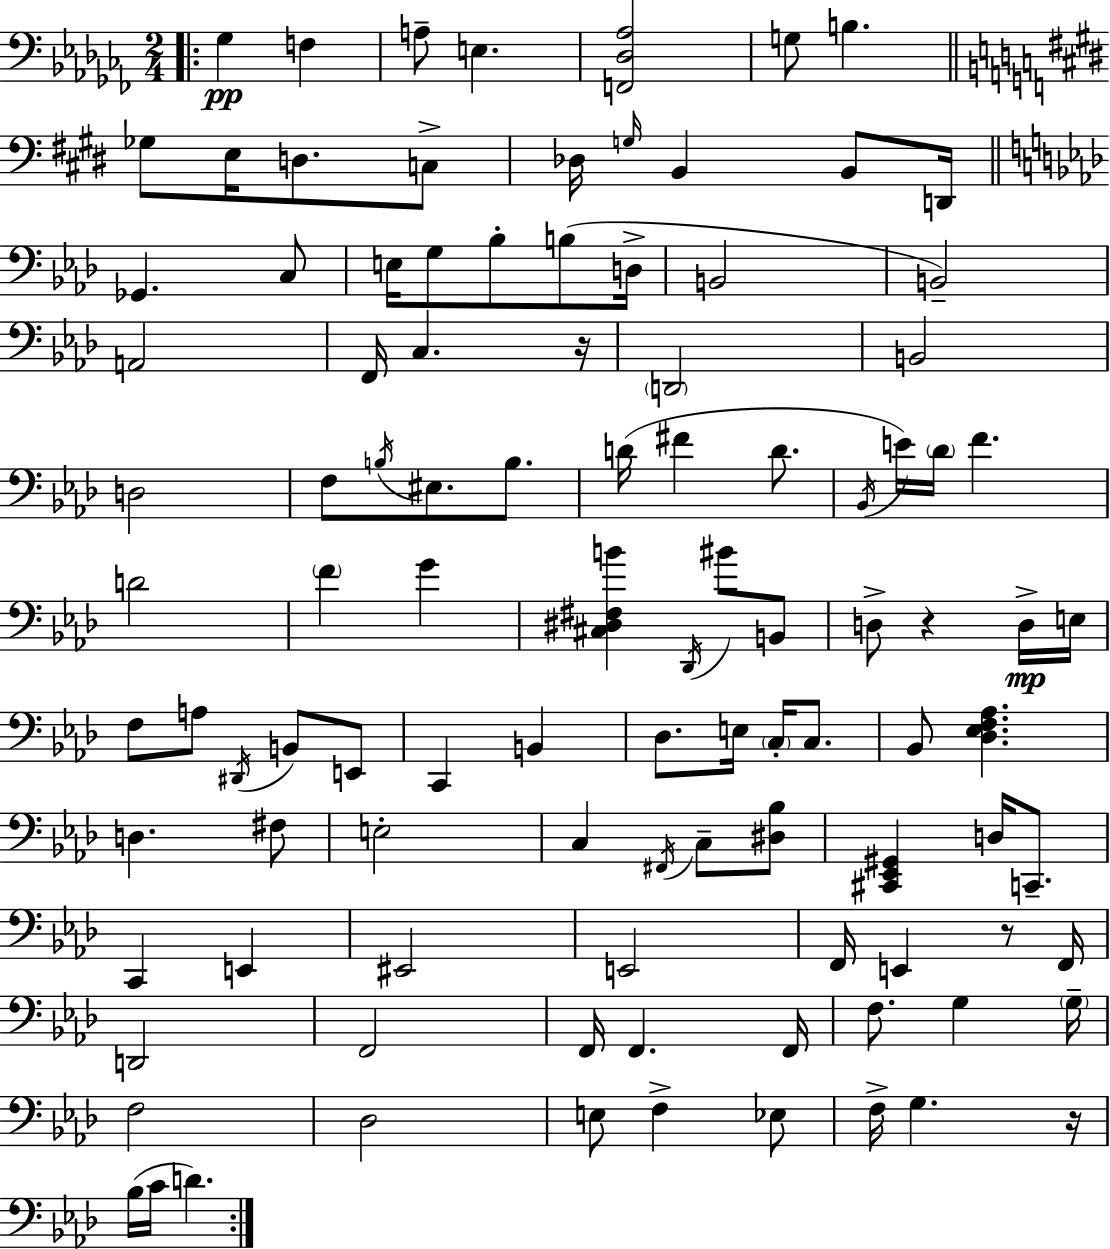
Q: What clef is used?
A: bass